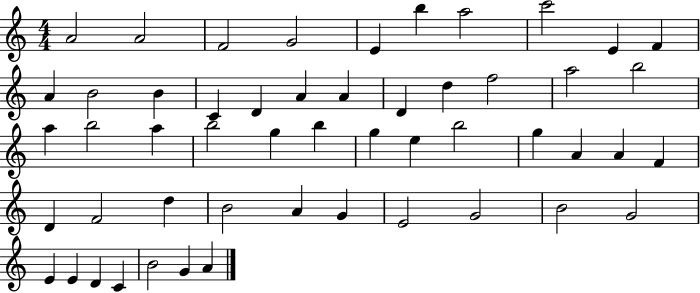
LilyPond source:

{
  \clef treble
  \numericTimeSignature
  \time 4/4
  \key c \major
  a'2 a'2 | f'2 g'2 | e'4 b''4 a''2 | c'''2 e'4 f'4 | \break a'4 b'2 b'4 | c'4 d'4 a'4 a'4 | d'4 d''4 f''2 | a''2 b''2 | \break a''4 b''2 a''4 | b''2 g''4 b''4 | g''4 e''4 b''2 | g''4 a'4 a'4 f'4 | \break d'4 f'2 d''4 | b'2 a'4 g'4 | e'2 g'2 | b'2 g'2 | \break e'4 e'4 d'4 c'4 | b'2 g'4 a'4 | \bar "|."
}